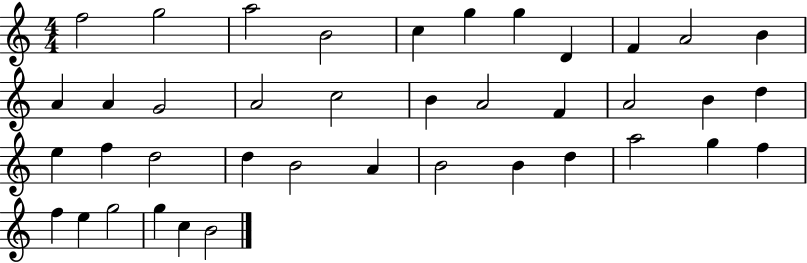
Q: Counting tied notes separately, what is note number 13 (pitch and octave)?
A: A4